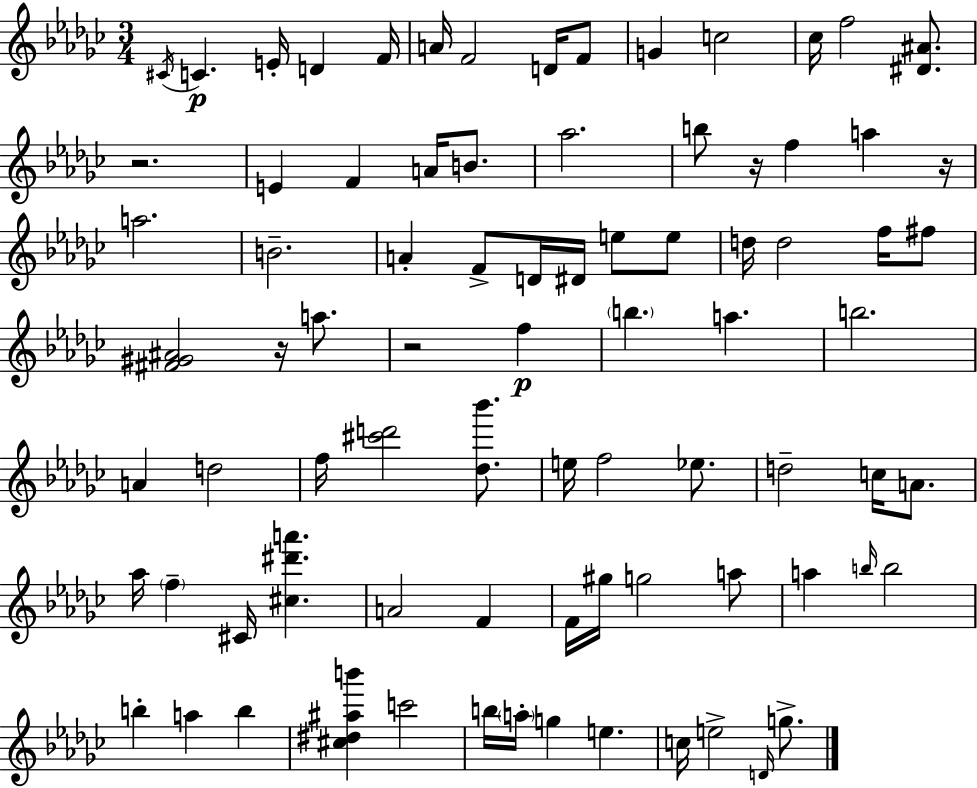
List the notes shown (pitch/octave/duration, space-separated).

{C#4/s} C4/q. E4/s D4/q F4/s A4/s F4/h D4/s F4/e G4/q C5/h Cb5/s F5/h [D#4,A#4]/e. R/h. E4/q F4/q A4/s B4/e. Ab5/h. B5/e R/s F5/q A5/q R/s A5/h. B4/h. A4/q F4/e D4/s D#4/s E5/e E5/e D5/s D5/h F5/s F#5/e [F#4,G#4,A#4]/h R/s A5/e. R/h F5/q B5/q. A5/q. B5/h. A4/q D5/h F5/s [C#6,D6]/h [Db5,Bb6]/e. E5/s F5/h Eb5/e. D5/h C5/s A4/e. Ab5/s F5/q C#4/s [C#5,D#6,A6]/q. A4/h F4/q F4/s G#5/s G5/h A5/e A5/q {B5/s} B5/h B5/q A5/q B5/q [C#5,D#5,A#5,B6]/q C6/h B5/s A5/s G5/q E5/q. C5/s E5/h {D4/s} G5/e.